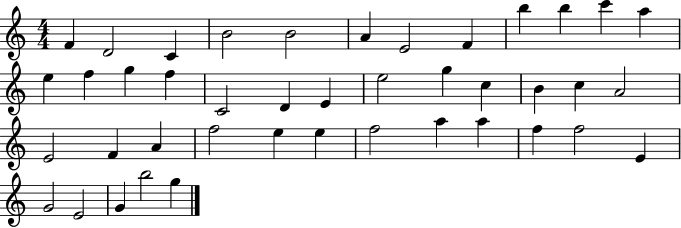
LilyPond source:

{
  \clef treble
  \numericTimeSignature
  \time 4/4
  \key c \major
  f'4 d'2 c'4 | b'2 b'2 | a'4 e'2 f'4 | b''4 b''4 c'''4 a''4 | \break e''4 f''4 g''4 f''4 | c'2 d'4 e'4 | e''2 g''4 c''4 | b'4 c''4 a'2 | \break e'2 f'4 a'4 | f''2 e''4 e''4 | f''2 a''4 a''4 | f''4 f''2 e'4 | \break g'2 e'2 | g'4 b''2 g''4 | \bar "|."
}